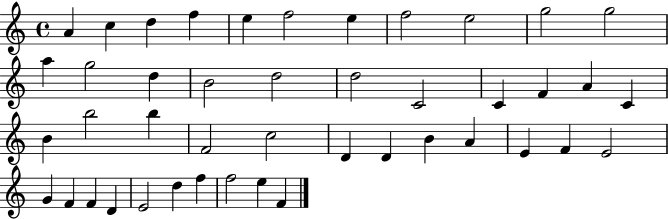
{
  \clef treble
  \time 4/4
  \defaultTimeSignature
  \key c \major
  a'4 c''4 d''4 f''4 | e''4 f''2 e''4 | f''2 e''2 | g''2 g''2 | \break a''4 g''2 d''4 | b'2 d''2 | d''2 c'2 | c'4 f'4 a'4 c'4 | \break b'4 b''2 b''4 | f'2 c''2 | d'4 d'4 b'4 a'4 | e'4 f'4 e'2 | \break g'4 f'4 f'4 d'4 | e'2 d''4 f''4 | f''2 e''4 f'4 | \bar "|."
}